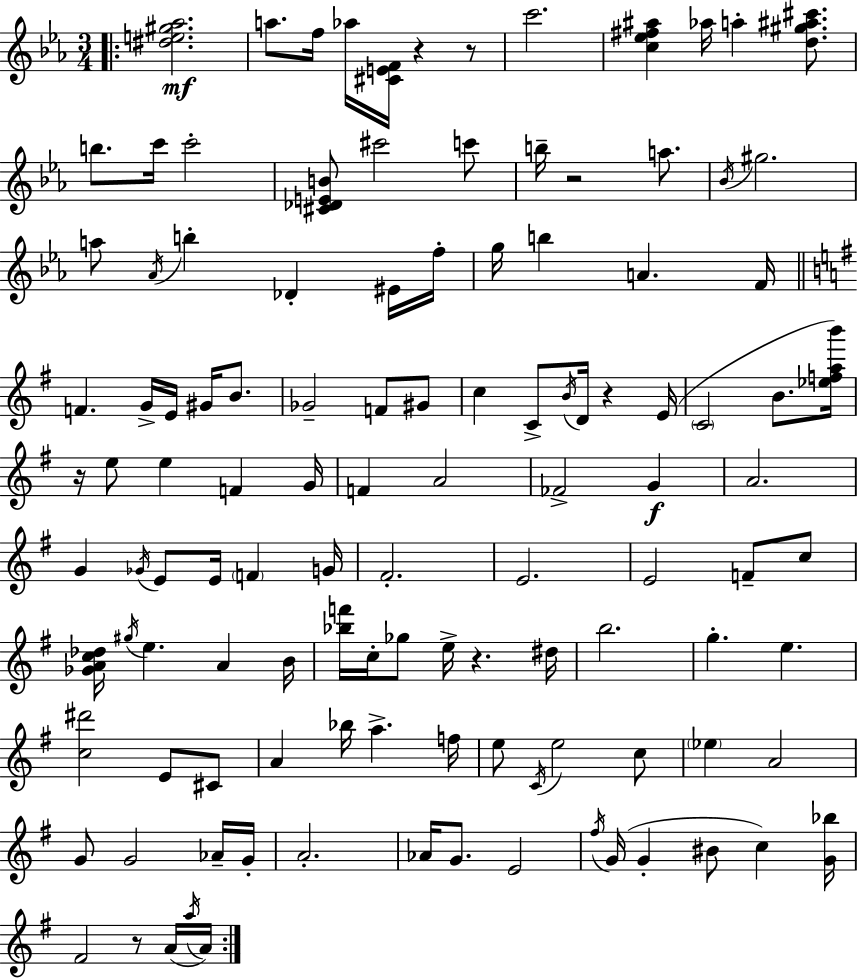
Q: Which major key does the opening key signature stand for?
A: Eb major